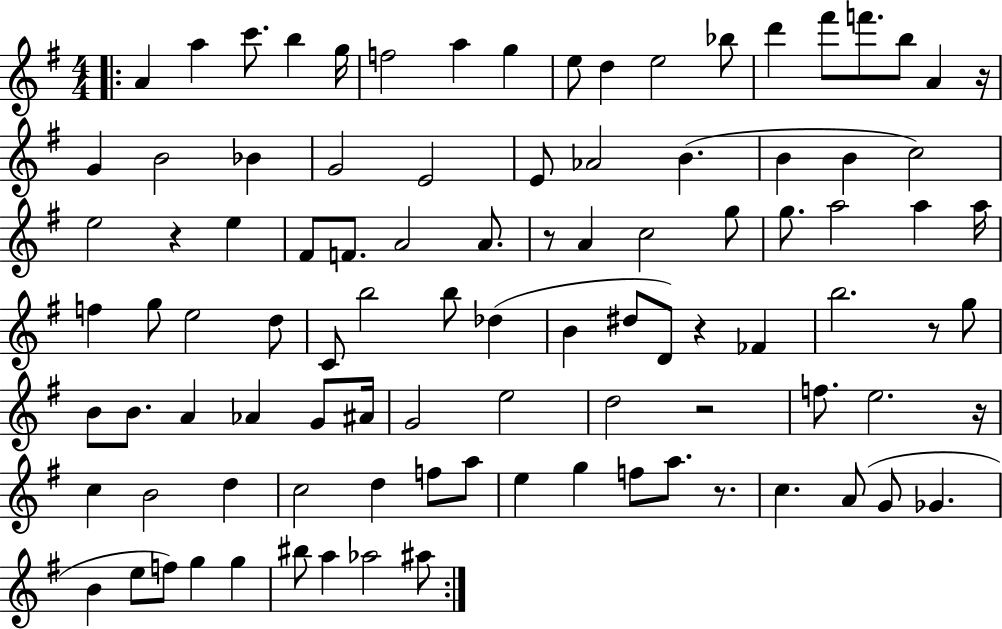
X:1
T:
M:4/4
L:1/8
K:G
|: A2 a2 c'3/2 b2 g/2 | =f4 a2 g2 | e d2 e4 _b | d'2 f' =f'3/2 b A2 z/2 |
G2 B4 _B2 | G4 E4 | E _A4 (B3 | B2 B2 c4) |
e4 z2 e2 | F =F3/2 A4 A3/2 | z A2 c4 g | g3/2 a4 a2 a/2 |
=f2 g e4 d | C b4 b (_d2 | B2 ^d =D) z2 _F2 | b6 z g |
B B3/2 A2 _A2 G ^A/2 | G4 e4 | d4 z4 | =f3/2 e6 z/2 |
c2 B4 d2 | c4 d2 =f a | e2 g2 =f a3/2 z3/2 | c3 (A G _G3 |
B2 e =f) g2 g2 | ^b a2 _a4 ^a :|